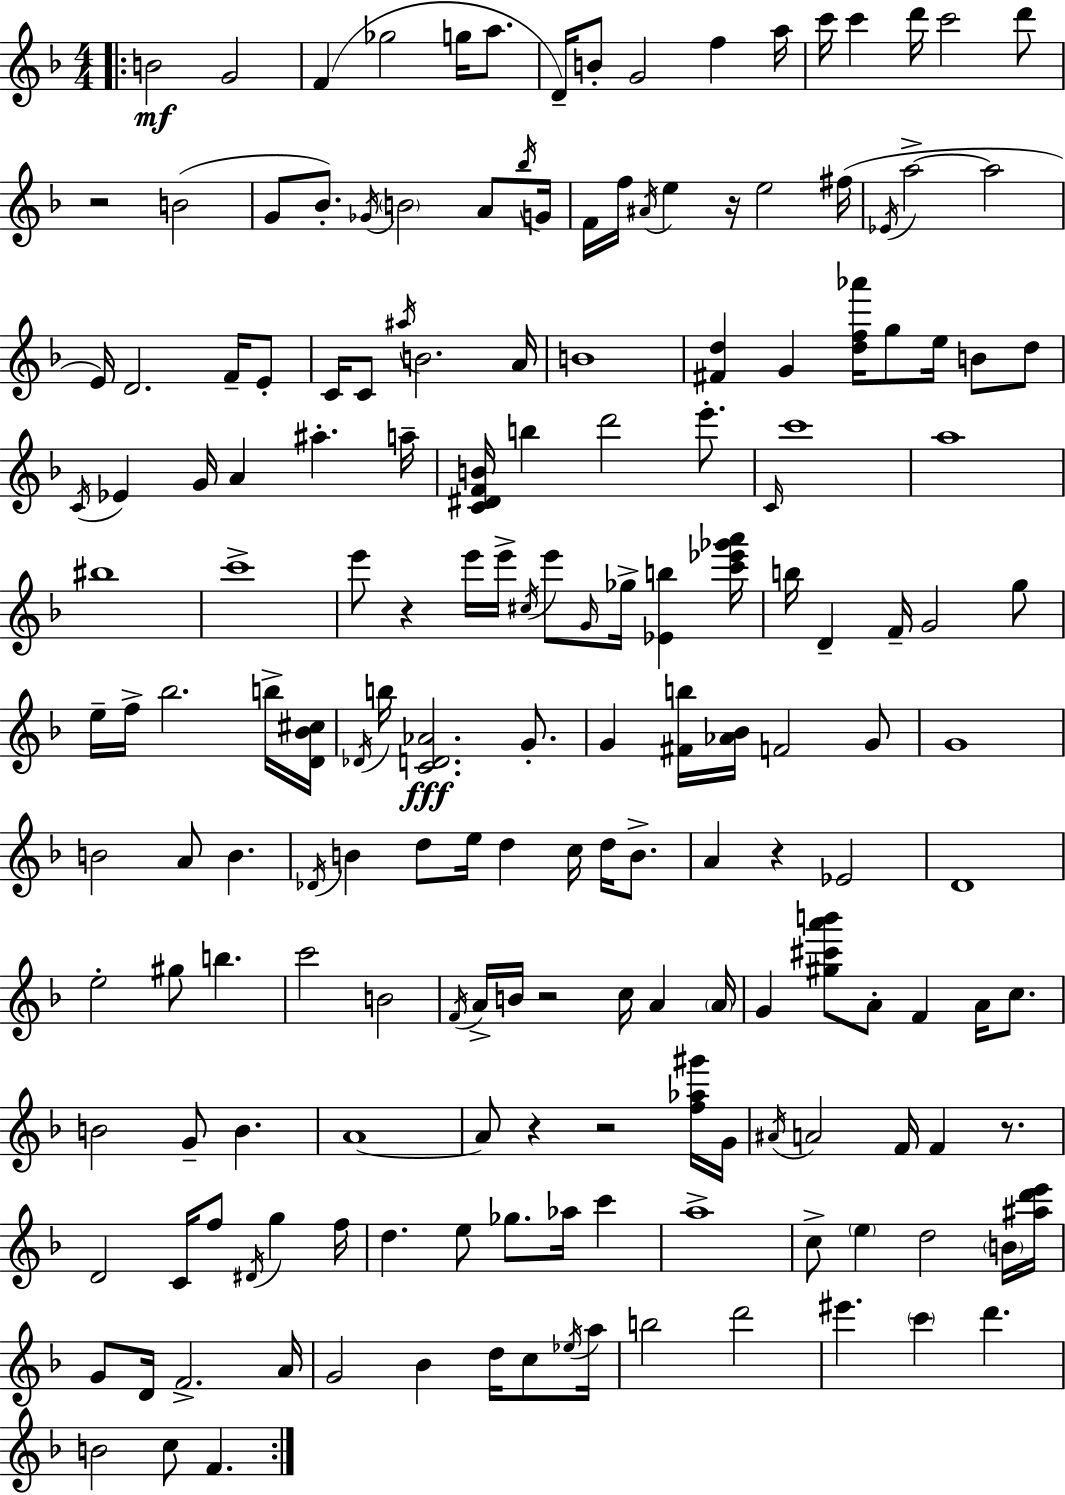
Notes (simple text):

B4/h G4/h F4/q Gb5/h G5/s A5/e. D4/s B4/e G4/h F5/q A5/s C6/s C6/q D6/s C6/h D6/e R/h B4/h G4/e Bb4/e. {Gb4/s} B4/h A4/e {Bb5/s} G4/s F4/s F5/s {A#4/s} E5/q R/s E5/h F#5/s {Eb4/s} A5/h A5/h E4/s D4/h. F4/s E4/e C4/s C4/e {A#5/s} B4/h. A4/s B4/w [F#4,D5]/q G4/q [D5,F5,Ab6]/s G5/e E5/s B4/e D5/e {C4/s} Eb4/q G4/s A4/q A#5/q. A5/s [C4,D#4,F4,B4]/s B5/q D6/h E6/e. {C4/s} C6/w A5/w B#5/w C6/w E6/e R/q E6/s E6/s {C#5/s} E6/e {G4/s} Gb5/s [Eb4,B5]/q [C6,Eb6,Gb6,A6]/s B5/s D4/q F4/s G4/h G5/e E5/s F5/s Bb5/h. B5/s [D4,Bb4,C#5]/s {Db4/s} B5/s [C4,D4,Ab4]/h. G4/e. G4/q [F#4,B5]/s [Ab4,Bb4]/s F4/h G4/e G4/w B4/h A4/e B4/q. {Db4/s} B4/q D5/e E5/s D5/q C5/s D5/s B4/e. A4/q R/q Eb4/h D4/w E5/h G#5/e B5/q. C6/h B4/h {F4/s} A4/s B4/s R/h C5/s A4/q A4/s G4/q [G#5,C#6,A6,B6]/e A4/e F4/q A4/s C5/e. B4/h G4/e B4/q. A4/w A4/e R/q R/h [F5,Ab5,G#6]/s G4/s {A#4/s} A4/h F4/s F4/q R/e. D4/h C4/s F5/e {D#4/s} G5/q F5/s D5/q. E5/e Gb5/e. Ab5/s C6/q A5/w C5/e E5/q D5/h B4/s [A#5,D6,E6]/s G4/e D4/s F4/h. A4/s G4/h Bb4/q D5/s C5/e {Eb5/s} A5/s B5/h D6/h E#6/q. C6/q D6/q. B4/h C5/e F4/q.